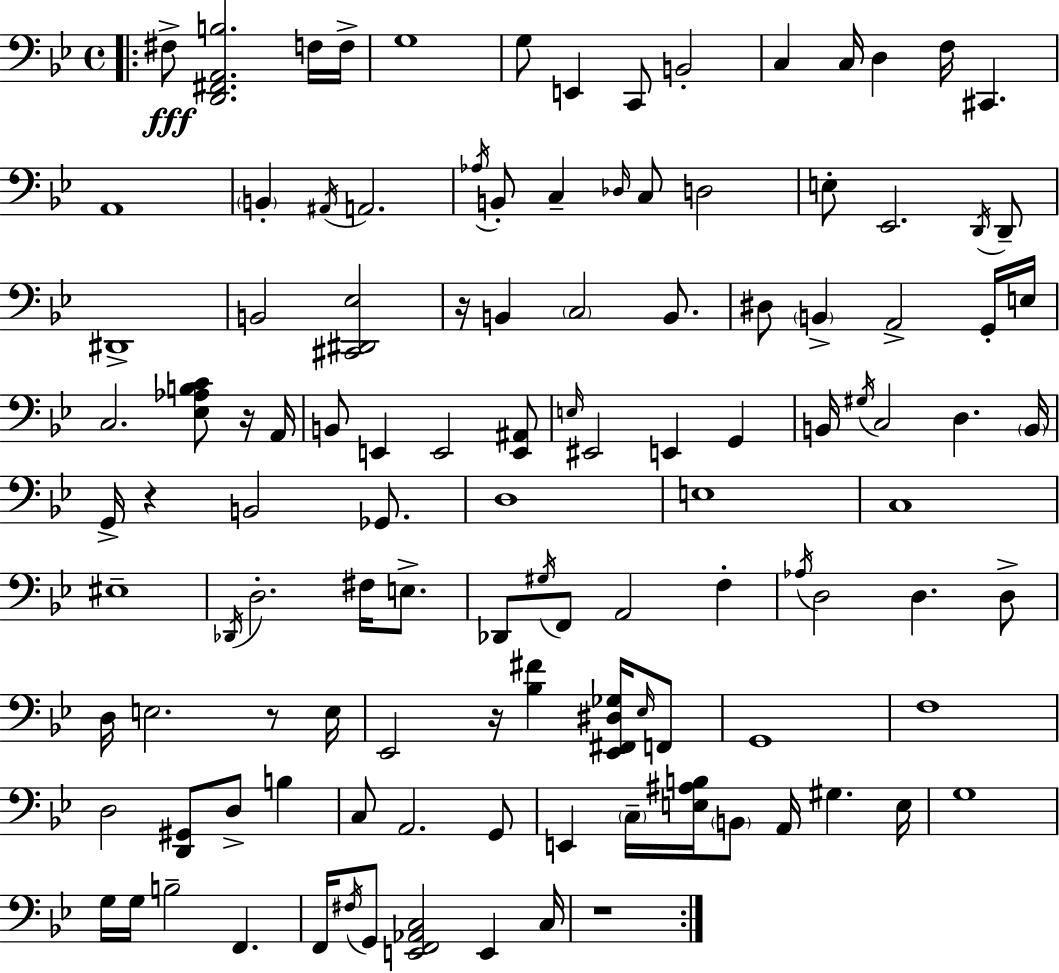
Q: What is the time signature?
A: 4/4